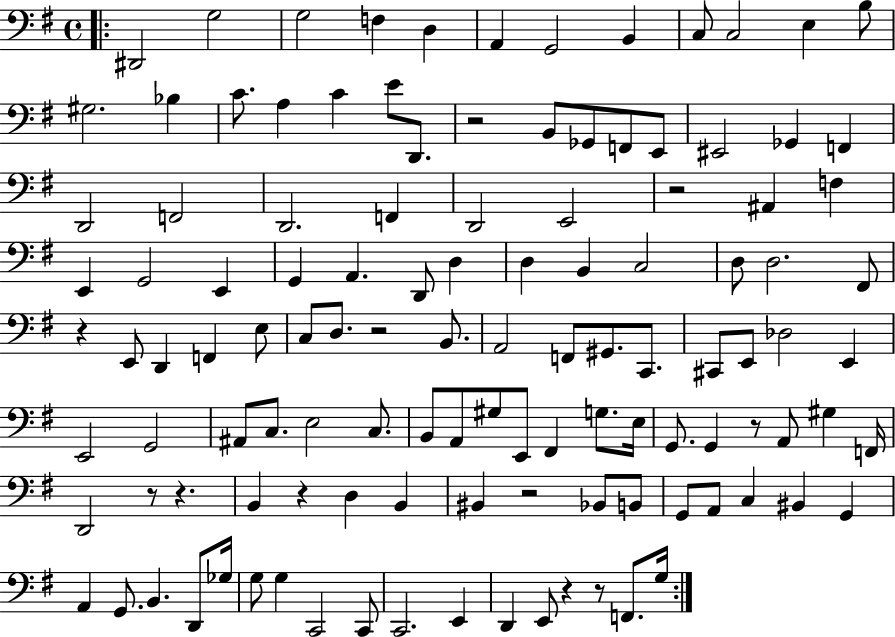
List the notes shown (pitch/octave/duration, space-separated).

D#2/h G3/h G3/h F3/q D3/q A2/q G2/h B2/q C3/e C3/h E3/q B3/e G#3/h. Bb3/q C4/e. A3/q C4/q E4/e D2/e. R/h B2/e Gb2/e F2/e E2/e E#2/h Gb2/q F2/q D2/h F2/h D2/h. F2/q D2/h E2/h R/h A#2/q F3/q E2/q G2/h E2/q G2/q A2/q. D2/e D3/q D3/q B2/q C3/h D3/e D3/h. F#2/e R/q E2/e D2/q F2/q E3/e C3/e D3/e. R/h B2/e. A2/h F2/e G#2/e. C2/e. C#2/e E2/e Db3/h E2/q E2/h G2/h A#2/e C3/e. E3/h C3/e. B2/e A2/e G#3/e E2/e F#2/q G3/e. E3/s G2/e. G2/q R/e A2/e G#3/q F2/s D2/h R/e R/q. B2/q R/q D3/q B2/q B#2/q R/h Bb2/e B2/e G2/e A2/e C3/q B#2/q G2/q A2/q G2/e. B2/q. D2/e Gb3/s G3/e G3/q C2/h C2/e C2/h. E2/q D2/q E2/e R/q R/e F2/e. G3/s